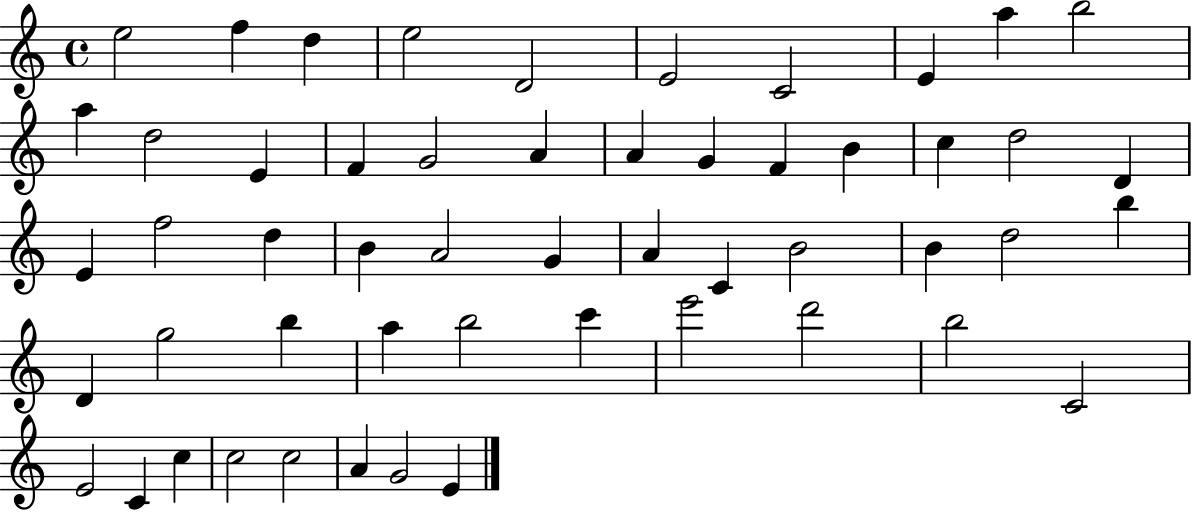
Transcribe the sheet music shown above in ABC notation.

X:1
T:
M:C
L:1/8
K:C
e4 f2 d2 | e4 D4 | E4 C4 | E2 a2 b4 |
a2 d4 E2 | F2 G4 A2 | A2 G2 F2 B2 | c2 d4 D2 |
E2 f4 d2 | B2 A4 G2 | A2 C2 B4 | B2 d4 b2 |
D2 g4 b2 | a2 b4 c'2 | e'4 d'4 | b4 C4 |
E4 C2 c2 | c4 c4 | A2 G4 E2 |]